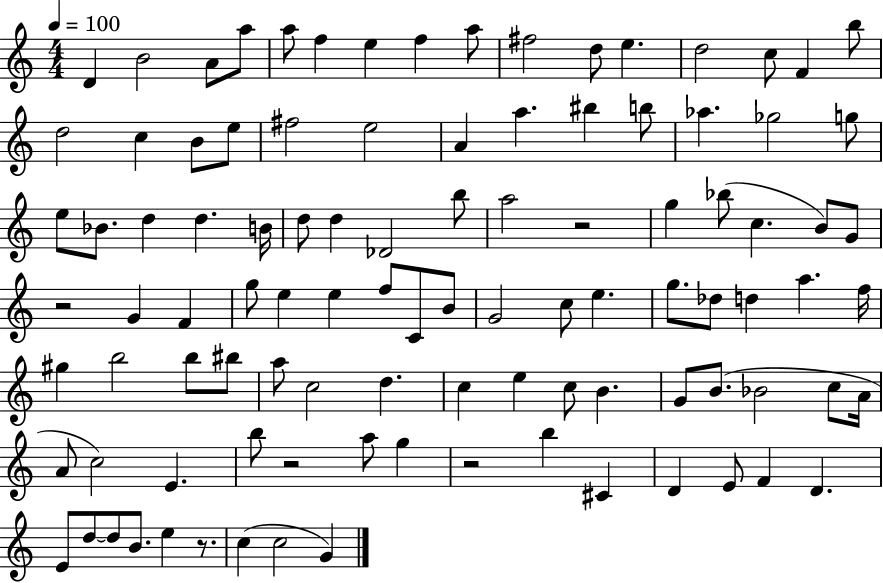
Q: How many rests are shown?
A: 5